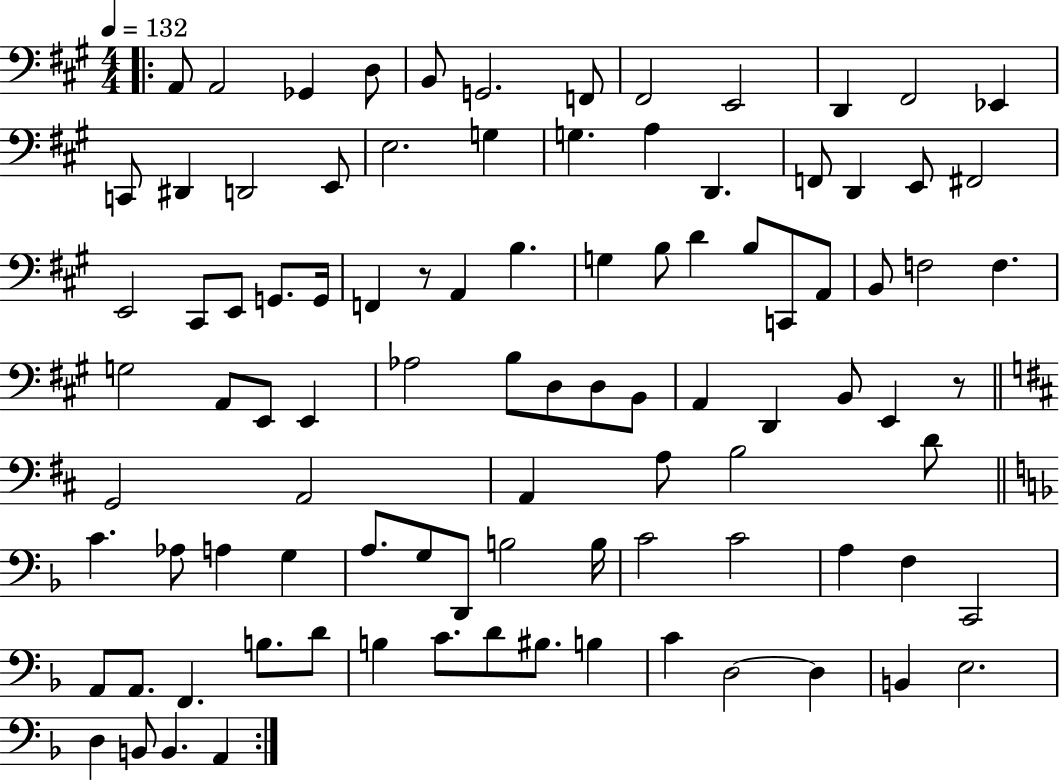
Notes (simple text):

A2/e A2/h Gb2/q D3/e B2/e G2/h. F2/e F#2/h E2/h D2/q F#2/h Eb2/q C2/e D#2/q D2/h E2/e E3/h. G3/q G3/q. A3/q D2/q. F2/e D2/q E2/e F#2/h E2/h C#2/e E2/e G2/e. G2/s F2/q R/e A2/q B3/q. G3/q B3/e D4/q B3/e C2/e A2/e B2/e F3/h F3/q. G3/h A2/e E2/e E2/q Ab3/h B3/e D3/e D3/e B2/e A2/q D2/q B2/e E2/q R/e G2/h A2/h A2/q A3/e B3/h D4/e C4/q. Ab3/e A3/q G3/q A3/e. G3/e D2/e B3/h B3/s C4/h C4/h A3/q F3/q C2/h A2/e A2/e. F2/q. B3/e. D4/e B3/q C4/e. D4/e B#3/e. B3/q C4/q D3/h D3/q B2/q E3/h. D3/q B2/e B2/q. A2/q